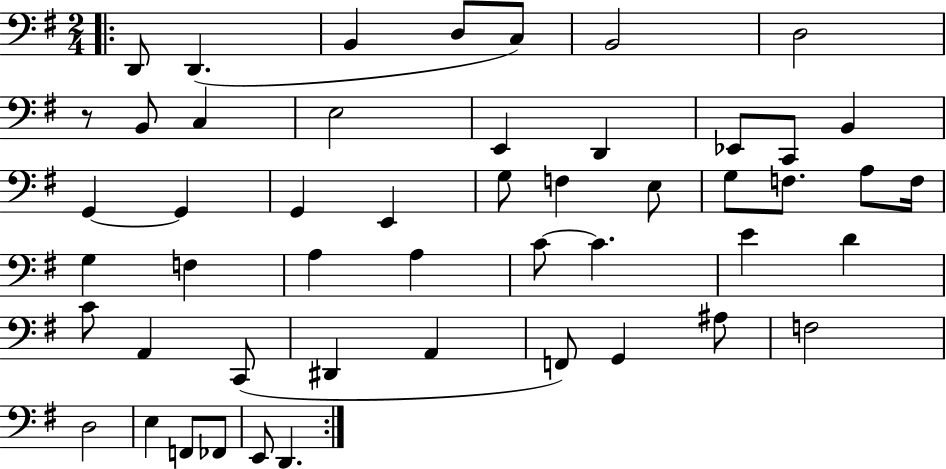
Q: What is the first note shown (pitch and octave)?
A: D2